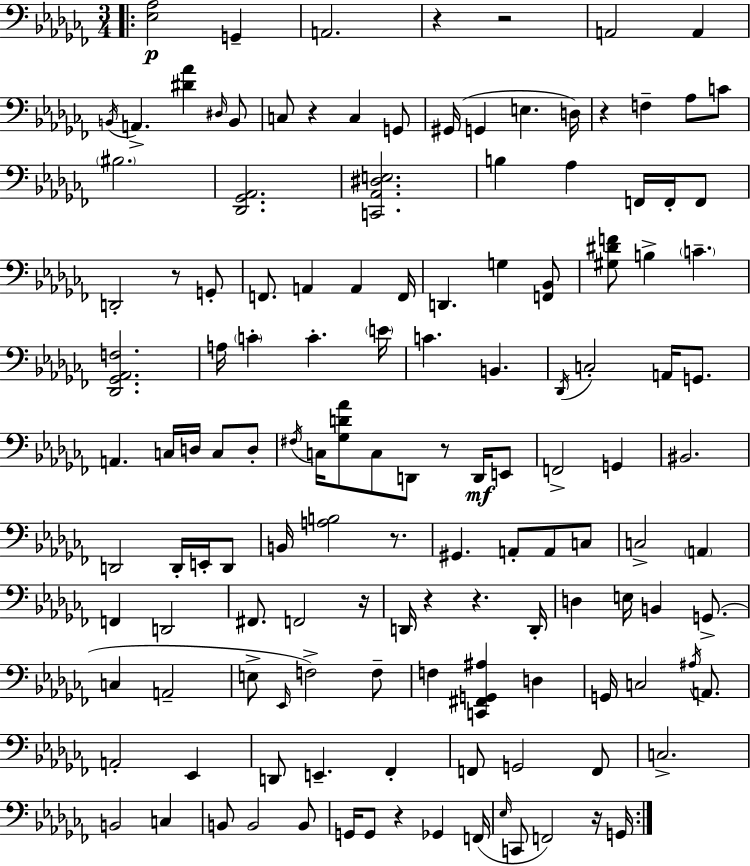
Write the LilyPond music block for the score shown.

{
  \clef bass
  \numericTimeSignature
  \time 3/4
  \key aes \minor
  \repeat volta 2 { \bar ".|:" <ees aes>2\p g,4-- | a,2. | r4 r2 | a,2 a,4 | \break \acciaccatura { b,16 } a,4.-> <dis' aes'>4 \grace { dis16 } b,8 | c8 r4 c4 g,8 | gis,16( g,4 e4. d16) | r4 f4-- aes8 c'8 | \break \parenthesize bis2. | <des, ges, aes,>2. | <c, aes, dis e>2. | b4 aes4 f,16 f,16-. f,8 | \break d,2-. r8 g,8-. | f,8. a,4 a,4 f,16 | d,4. g4 <f, bes,>8 | <gis dis' f'>8 b4-> \parenthesize c'4.-- | \break <des, ges, aes, f>2. | a16 \parenthesize c'4-. c'4.-. \parenthesize e'16 | c'4. b,4. | \acciaccatura { des,16 } c2-. a,16 g,8. | \break a,4. c16 d16 c8 d8-. | \acciaccatura { fis16 } c16 <ges d' aes'>8 c8 d,8 r8 d,16\mf e,8 | f,2-> g,4 | bis,2. | \break d,2 d,16-. e,16-. d,8 | b,16 <a b>2 r8. | gis,4. a,8-. a,8 c8 | c2-> \parenthesize a,4 | \break f,4 d,2 | fis,8. f,2 r16 | d,16 r4 r4. d,16-. | d4 e16 b,4 g,8.->( | \break c4 a,2-- | e8-> \grace { ees,16 } f2->) f8-- | f4 <c, fis, g, ais>4 d4 | g,16 c2 \acciaccatura { ais16 } a,8. | \break a,2-. ees,4 | d,8 e,4.-- fes,4-. | f,8 g,2 f,8 | c2.-> | \break b,2 c4 | b,8 b,2 b,8 | g,16 g,8 r4 ges,4 f,16( | \grace { ees16 } c,8 f,2) r16 g,16 | \break }
}